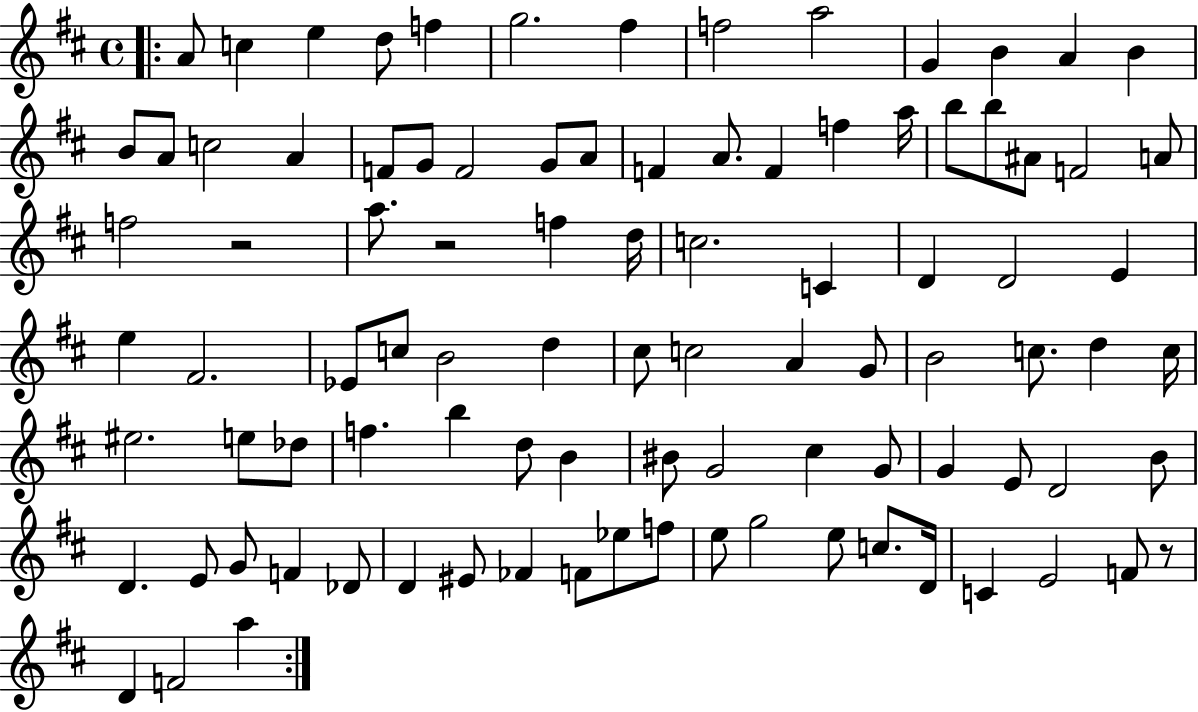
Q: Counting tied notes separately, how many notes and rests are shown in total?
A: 95